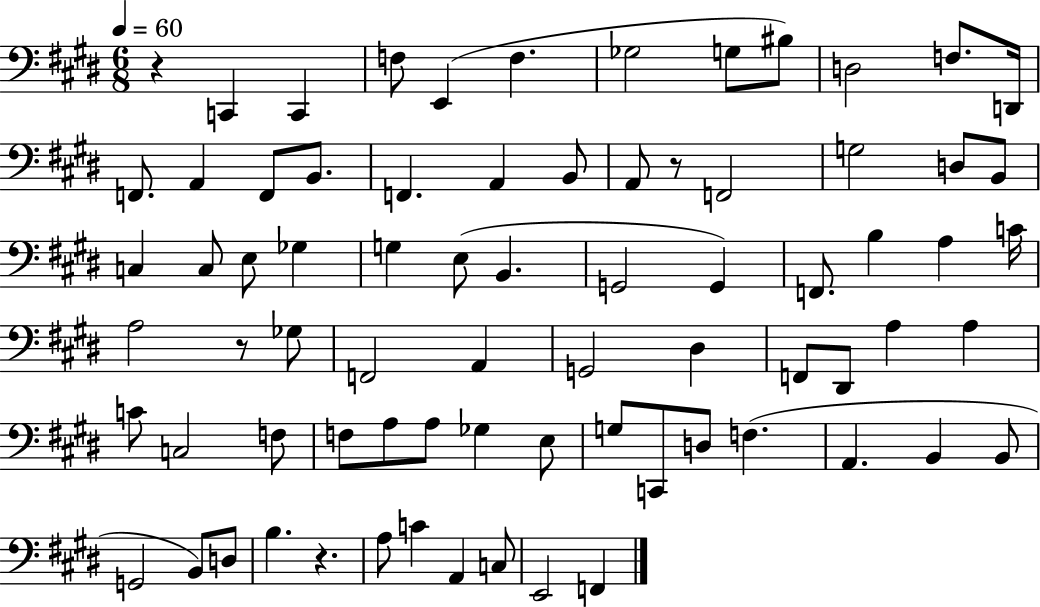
X:1
T:
M:6/8
L:1/8
Q:1/4=60
K:E clef=bass
z2 =C,,2 =C,,2 | =F, (E,,2 =F,3 | _G,4 =G, ^B,) | =D,4 =F,3/2 =D,,/2 |
=F,,3/2 A,,2 =F,, B,,3/2 | =F,,3 A,,2 B,, | A,, z =F,,4 | =G,4 =D, B,, |
=C,2 =C, E, _G,2 | =G,2 (E, B,,3 | =G,,4 =G,,2) | =F,,3/2 B,2 A,2 =C/2 |
A,4 z _G, | =F,,4 A,,2 | =G,,4 D,2 | =F,, D,, A,2 A,2 |
=C =C,4 =F, | =F, A, A, _G,2 E, | =G, =C,, =D, (=F,3 | A,,3 B,,2 B,, |
=G,,4 B,,) =D, | B,3 z3 | A, =C2 A,,2 =C, | E,,4 =F,,2 |]